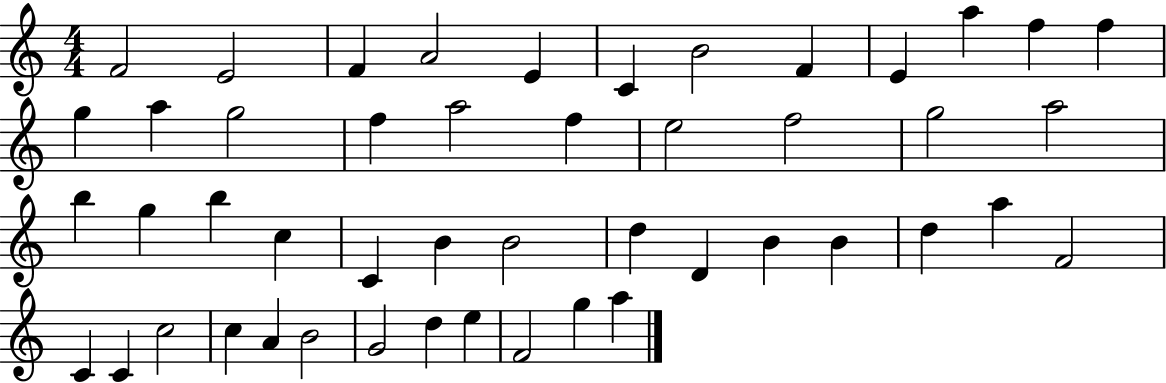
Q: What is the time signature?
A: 4/4